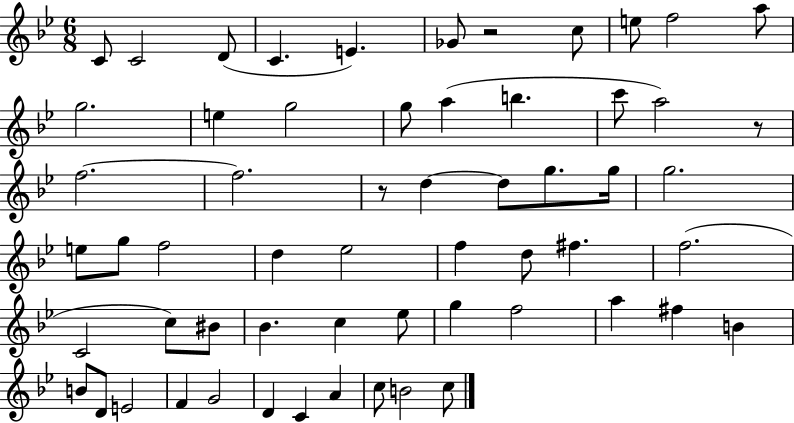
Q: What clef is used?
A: treble